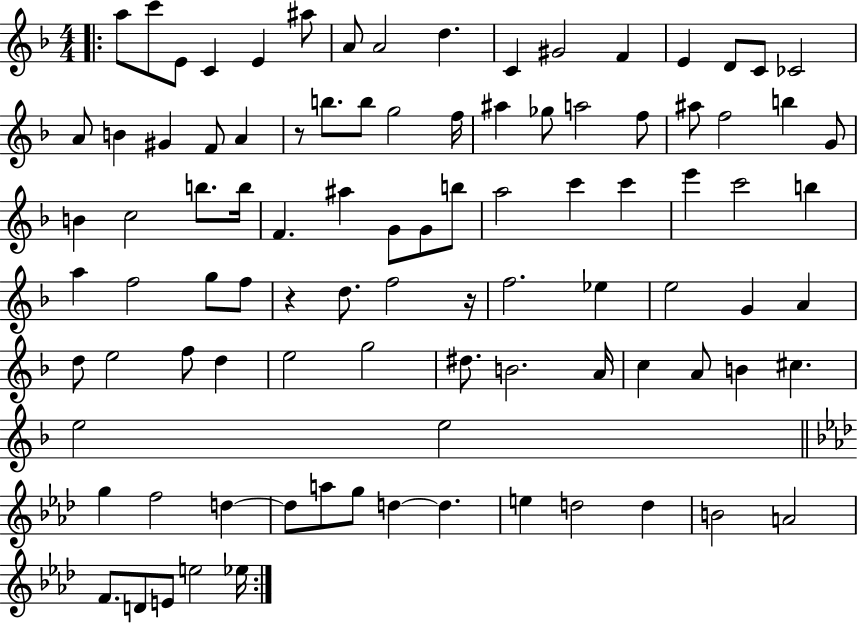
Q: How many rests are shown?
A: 3